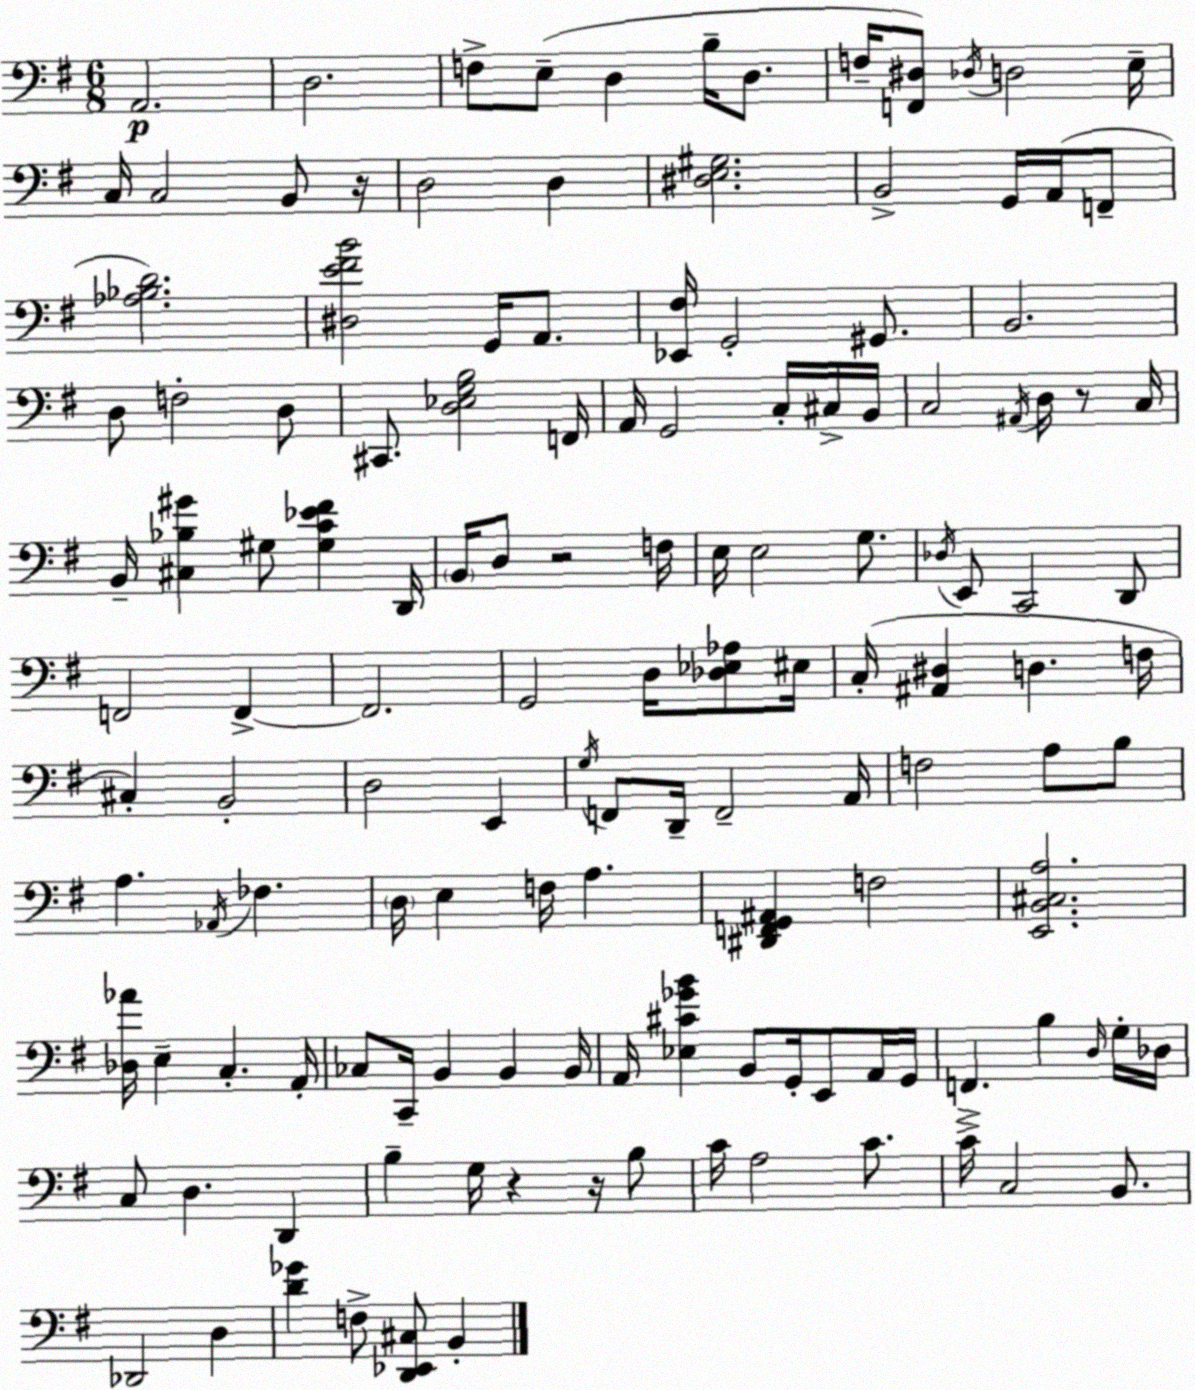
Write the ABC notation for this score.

X:1
T:
M:6/8
L:1/8
K:Em clef=bass
!p!A,,6 | D,6 | !accent!=F, (!tenuto!E, D,2 !tenuto!B,/2 D,3/2 | !tenuto!=F,/2 [=F,,^D,]) {/_D,/2} =D,4 !tenuto!E,/2 |
C,/2 C,4 B,, z/2 | D,4 D,2 | [^D,E,^G,]6 | !accent!B,,4 G,,/2 (A,,/2 !tenuto!=F,, |
[_A,_B,D]6) | [^D,EFB]4 G,,/2 A,,3/2 | [_E,,F,]/2 .G,,4 ^G,,3/2 | B,,6 |
D, .=F,4 D, | ^C,,3/2 [D,_E,G,B,]4 =F,,/2 | A,,/2 G,,4 .C,/2 !accent!^C,/2 B,,/2 | C,4 {/^A,,/2} D,/2 z C,/2 |
!tenuto!B,,/2 [^C,_B,^G]2 ^G, [^G,=C_EF]2 D,,/2 | B,,/2 D, z4 =F,/2 | E,/2 E,4 G,3/2 | {/_D,/2} E,, C,,4 =D,, |
=F,,4 !accent!=F,,2- | =F,,6 | G,,4 D,/2 [_D,_E,_A,] ^E,/2 | (.C,/2 [^A,,^D,]2 =D,3 =F,/2 |
.^C,2) .B,,4 | D,4 E,,2 | {/G,/2} =F,, !tenuto!D,,/2 !tenuto!=F,,4 A,,/2 | =F,4 A, B, |
A,3 {/_A,,/2} _F,3 | D,/2 E,2 =F,/2 A,3 | [^D,,=F,,G,,^A,,]2 =F,4 | [E,,B,,^C,A,]6 |
[_D,_A]/2 !tenuto!E,2 .C,3 .=A,,/2 | _C, !tenuto!=C,,/2 B,,2 B,,2 B,,/2 | A,,/2 [_E,^C_GB]2 B,, .=G,,/2 =E,, A,,/2 =G,,/2 | !accent!=F,,3 B,2 {D,/2} .G,/2 _D,/2 |
C, D,3 D,,2 | !tenuto!B,2 G,/2 z2 z/2 B, | C/2 A,4 C3/2 | !accent!C/2 C,4 B,,3/2 |
_D,,4 =D,2 | [D_G]2 !accent!=F, [D,,_E,,^C,] .B,,2 |]